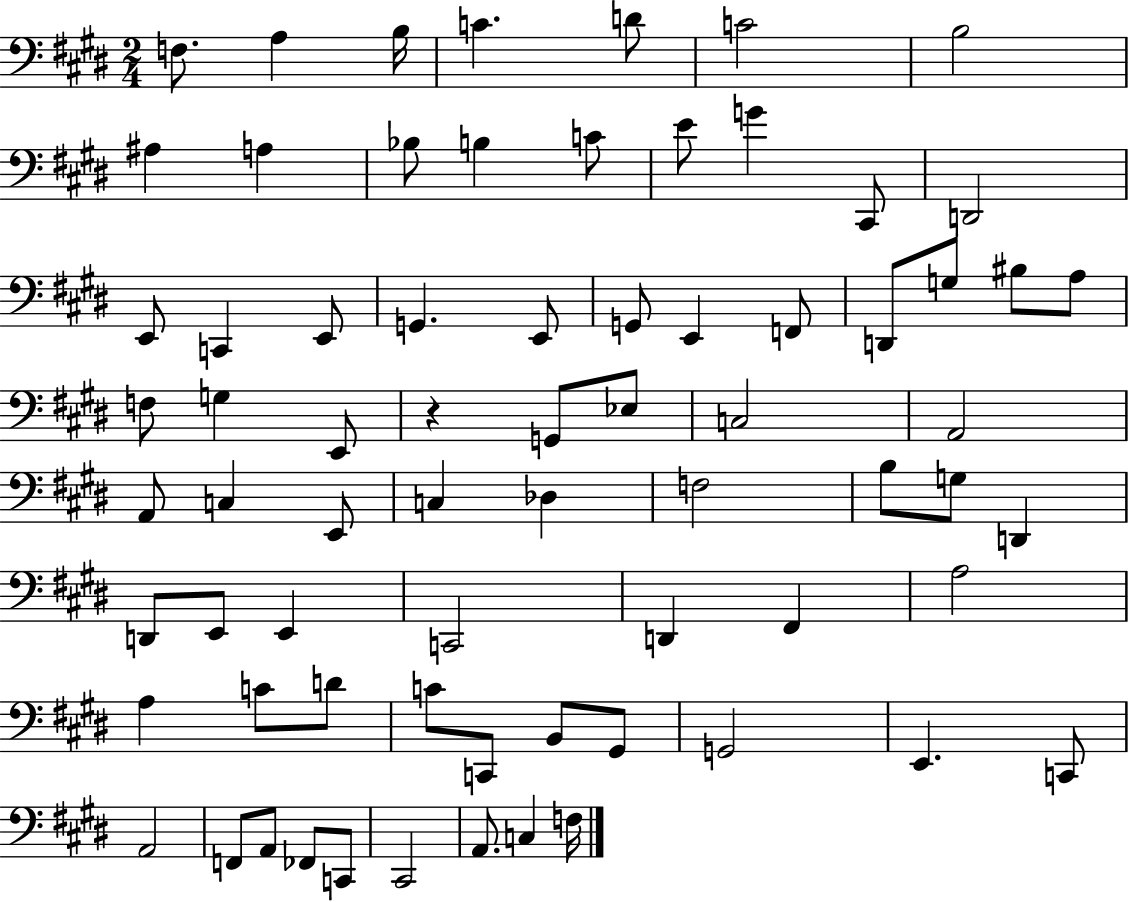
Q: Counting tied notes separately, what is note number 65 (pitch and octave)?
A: Fb2